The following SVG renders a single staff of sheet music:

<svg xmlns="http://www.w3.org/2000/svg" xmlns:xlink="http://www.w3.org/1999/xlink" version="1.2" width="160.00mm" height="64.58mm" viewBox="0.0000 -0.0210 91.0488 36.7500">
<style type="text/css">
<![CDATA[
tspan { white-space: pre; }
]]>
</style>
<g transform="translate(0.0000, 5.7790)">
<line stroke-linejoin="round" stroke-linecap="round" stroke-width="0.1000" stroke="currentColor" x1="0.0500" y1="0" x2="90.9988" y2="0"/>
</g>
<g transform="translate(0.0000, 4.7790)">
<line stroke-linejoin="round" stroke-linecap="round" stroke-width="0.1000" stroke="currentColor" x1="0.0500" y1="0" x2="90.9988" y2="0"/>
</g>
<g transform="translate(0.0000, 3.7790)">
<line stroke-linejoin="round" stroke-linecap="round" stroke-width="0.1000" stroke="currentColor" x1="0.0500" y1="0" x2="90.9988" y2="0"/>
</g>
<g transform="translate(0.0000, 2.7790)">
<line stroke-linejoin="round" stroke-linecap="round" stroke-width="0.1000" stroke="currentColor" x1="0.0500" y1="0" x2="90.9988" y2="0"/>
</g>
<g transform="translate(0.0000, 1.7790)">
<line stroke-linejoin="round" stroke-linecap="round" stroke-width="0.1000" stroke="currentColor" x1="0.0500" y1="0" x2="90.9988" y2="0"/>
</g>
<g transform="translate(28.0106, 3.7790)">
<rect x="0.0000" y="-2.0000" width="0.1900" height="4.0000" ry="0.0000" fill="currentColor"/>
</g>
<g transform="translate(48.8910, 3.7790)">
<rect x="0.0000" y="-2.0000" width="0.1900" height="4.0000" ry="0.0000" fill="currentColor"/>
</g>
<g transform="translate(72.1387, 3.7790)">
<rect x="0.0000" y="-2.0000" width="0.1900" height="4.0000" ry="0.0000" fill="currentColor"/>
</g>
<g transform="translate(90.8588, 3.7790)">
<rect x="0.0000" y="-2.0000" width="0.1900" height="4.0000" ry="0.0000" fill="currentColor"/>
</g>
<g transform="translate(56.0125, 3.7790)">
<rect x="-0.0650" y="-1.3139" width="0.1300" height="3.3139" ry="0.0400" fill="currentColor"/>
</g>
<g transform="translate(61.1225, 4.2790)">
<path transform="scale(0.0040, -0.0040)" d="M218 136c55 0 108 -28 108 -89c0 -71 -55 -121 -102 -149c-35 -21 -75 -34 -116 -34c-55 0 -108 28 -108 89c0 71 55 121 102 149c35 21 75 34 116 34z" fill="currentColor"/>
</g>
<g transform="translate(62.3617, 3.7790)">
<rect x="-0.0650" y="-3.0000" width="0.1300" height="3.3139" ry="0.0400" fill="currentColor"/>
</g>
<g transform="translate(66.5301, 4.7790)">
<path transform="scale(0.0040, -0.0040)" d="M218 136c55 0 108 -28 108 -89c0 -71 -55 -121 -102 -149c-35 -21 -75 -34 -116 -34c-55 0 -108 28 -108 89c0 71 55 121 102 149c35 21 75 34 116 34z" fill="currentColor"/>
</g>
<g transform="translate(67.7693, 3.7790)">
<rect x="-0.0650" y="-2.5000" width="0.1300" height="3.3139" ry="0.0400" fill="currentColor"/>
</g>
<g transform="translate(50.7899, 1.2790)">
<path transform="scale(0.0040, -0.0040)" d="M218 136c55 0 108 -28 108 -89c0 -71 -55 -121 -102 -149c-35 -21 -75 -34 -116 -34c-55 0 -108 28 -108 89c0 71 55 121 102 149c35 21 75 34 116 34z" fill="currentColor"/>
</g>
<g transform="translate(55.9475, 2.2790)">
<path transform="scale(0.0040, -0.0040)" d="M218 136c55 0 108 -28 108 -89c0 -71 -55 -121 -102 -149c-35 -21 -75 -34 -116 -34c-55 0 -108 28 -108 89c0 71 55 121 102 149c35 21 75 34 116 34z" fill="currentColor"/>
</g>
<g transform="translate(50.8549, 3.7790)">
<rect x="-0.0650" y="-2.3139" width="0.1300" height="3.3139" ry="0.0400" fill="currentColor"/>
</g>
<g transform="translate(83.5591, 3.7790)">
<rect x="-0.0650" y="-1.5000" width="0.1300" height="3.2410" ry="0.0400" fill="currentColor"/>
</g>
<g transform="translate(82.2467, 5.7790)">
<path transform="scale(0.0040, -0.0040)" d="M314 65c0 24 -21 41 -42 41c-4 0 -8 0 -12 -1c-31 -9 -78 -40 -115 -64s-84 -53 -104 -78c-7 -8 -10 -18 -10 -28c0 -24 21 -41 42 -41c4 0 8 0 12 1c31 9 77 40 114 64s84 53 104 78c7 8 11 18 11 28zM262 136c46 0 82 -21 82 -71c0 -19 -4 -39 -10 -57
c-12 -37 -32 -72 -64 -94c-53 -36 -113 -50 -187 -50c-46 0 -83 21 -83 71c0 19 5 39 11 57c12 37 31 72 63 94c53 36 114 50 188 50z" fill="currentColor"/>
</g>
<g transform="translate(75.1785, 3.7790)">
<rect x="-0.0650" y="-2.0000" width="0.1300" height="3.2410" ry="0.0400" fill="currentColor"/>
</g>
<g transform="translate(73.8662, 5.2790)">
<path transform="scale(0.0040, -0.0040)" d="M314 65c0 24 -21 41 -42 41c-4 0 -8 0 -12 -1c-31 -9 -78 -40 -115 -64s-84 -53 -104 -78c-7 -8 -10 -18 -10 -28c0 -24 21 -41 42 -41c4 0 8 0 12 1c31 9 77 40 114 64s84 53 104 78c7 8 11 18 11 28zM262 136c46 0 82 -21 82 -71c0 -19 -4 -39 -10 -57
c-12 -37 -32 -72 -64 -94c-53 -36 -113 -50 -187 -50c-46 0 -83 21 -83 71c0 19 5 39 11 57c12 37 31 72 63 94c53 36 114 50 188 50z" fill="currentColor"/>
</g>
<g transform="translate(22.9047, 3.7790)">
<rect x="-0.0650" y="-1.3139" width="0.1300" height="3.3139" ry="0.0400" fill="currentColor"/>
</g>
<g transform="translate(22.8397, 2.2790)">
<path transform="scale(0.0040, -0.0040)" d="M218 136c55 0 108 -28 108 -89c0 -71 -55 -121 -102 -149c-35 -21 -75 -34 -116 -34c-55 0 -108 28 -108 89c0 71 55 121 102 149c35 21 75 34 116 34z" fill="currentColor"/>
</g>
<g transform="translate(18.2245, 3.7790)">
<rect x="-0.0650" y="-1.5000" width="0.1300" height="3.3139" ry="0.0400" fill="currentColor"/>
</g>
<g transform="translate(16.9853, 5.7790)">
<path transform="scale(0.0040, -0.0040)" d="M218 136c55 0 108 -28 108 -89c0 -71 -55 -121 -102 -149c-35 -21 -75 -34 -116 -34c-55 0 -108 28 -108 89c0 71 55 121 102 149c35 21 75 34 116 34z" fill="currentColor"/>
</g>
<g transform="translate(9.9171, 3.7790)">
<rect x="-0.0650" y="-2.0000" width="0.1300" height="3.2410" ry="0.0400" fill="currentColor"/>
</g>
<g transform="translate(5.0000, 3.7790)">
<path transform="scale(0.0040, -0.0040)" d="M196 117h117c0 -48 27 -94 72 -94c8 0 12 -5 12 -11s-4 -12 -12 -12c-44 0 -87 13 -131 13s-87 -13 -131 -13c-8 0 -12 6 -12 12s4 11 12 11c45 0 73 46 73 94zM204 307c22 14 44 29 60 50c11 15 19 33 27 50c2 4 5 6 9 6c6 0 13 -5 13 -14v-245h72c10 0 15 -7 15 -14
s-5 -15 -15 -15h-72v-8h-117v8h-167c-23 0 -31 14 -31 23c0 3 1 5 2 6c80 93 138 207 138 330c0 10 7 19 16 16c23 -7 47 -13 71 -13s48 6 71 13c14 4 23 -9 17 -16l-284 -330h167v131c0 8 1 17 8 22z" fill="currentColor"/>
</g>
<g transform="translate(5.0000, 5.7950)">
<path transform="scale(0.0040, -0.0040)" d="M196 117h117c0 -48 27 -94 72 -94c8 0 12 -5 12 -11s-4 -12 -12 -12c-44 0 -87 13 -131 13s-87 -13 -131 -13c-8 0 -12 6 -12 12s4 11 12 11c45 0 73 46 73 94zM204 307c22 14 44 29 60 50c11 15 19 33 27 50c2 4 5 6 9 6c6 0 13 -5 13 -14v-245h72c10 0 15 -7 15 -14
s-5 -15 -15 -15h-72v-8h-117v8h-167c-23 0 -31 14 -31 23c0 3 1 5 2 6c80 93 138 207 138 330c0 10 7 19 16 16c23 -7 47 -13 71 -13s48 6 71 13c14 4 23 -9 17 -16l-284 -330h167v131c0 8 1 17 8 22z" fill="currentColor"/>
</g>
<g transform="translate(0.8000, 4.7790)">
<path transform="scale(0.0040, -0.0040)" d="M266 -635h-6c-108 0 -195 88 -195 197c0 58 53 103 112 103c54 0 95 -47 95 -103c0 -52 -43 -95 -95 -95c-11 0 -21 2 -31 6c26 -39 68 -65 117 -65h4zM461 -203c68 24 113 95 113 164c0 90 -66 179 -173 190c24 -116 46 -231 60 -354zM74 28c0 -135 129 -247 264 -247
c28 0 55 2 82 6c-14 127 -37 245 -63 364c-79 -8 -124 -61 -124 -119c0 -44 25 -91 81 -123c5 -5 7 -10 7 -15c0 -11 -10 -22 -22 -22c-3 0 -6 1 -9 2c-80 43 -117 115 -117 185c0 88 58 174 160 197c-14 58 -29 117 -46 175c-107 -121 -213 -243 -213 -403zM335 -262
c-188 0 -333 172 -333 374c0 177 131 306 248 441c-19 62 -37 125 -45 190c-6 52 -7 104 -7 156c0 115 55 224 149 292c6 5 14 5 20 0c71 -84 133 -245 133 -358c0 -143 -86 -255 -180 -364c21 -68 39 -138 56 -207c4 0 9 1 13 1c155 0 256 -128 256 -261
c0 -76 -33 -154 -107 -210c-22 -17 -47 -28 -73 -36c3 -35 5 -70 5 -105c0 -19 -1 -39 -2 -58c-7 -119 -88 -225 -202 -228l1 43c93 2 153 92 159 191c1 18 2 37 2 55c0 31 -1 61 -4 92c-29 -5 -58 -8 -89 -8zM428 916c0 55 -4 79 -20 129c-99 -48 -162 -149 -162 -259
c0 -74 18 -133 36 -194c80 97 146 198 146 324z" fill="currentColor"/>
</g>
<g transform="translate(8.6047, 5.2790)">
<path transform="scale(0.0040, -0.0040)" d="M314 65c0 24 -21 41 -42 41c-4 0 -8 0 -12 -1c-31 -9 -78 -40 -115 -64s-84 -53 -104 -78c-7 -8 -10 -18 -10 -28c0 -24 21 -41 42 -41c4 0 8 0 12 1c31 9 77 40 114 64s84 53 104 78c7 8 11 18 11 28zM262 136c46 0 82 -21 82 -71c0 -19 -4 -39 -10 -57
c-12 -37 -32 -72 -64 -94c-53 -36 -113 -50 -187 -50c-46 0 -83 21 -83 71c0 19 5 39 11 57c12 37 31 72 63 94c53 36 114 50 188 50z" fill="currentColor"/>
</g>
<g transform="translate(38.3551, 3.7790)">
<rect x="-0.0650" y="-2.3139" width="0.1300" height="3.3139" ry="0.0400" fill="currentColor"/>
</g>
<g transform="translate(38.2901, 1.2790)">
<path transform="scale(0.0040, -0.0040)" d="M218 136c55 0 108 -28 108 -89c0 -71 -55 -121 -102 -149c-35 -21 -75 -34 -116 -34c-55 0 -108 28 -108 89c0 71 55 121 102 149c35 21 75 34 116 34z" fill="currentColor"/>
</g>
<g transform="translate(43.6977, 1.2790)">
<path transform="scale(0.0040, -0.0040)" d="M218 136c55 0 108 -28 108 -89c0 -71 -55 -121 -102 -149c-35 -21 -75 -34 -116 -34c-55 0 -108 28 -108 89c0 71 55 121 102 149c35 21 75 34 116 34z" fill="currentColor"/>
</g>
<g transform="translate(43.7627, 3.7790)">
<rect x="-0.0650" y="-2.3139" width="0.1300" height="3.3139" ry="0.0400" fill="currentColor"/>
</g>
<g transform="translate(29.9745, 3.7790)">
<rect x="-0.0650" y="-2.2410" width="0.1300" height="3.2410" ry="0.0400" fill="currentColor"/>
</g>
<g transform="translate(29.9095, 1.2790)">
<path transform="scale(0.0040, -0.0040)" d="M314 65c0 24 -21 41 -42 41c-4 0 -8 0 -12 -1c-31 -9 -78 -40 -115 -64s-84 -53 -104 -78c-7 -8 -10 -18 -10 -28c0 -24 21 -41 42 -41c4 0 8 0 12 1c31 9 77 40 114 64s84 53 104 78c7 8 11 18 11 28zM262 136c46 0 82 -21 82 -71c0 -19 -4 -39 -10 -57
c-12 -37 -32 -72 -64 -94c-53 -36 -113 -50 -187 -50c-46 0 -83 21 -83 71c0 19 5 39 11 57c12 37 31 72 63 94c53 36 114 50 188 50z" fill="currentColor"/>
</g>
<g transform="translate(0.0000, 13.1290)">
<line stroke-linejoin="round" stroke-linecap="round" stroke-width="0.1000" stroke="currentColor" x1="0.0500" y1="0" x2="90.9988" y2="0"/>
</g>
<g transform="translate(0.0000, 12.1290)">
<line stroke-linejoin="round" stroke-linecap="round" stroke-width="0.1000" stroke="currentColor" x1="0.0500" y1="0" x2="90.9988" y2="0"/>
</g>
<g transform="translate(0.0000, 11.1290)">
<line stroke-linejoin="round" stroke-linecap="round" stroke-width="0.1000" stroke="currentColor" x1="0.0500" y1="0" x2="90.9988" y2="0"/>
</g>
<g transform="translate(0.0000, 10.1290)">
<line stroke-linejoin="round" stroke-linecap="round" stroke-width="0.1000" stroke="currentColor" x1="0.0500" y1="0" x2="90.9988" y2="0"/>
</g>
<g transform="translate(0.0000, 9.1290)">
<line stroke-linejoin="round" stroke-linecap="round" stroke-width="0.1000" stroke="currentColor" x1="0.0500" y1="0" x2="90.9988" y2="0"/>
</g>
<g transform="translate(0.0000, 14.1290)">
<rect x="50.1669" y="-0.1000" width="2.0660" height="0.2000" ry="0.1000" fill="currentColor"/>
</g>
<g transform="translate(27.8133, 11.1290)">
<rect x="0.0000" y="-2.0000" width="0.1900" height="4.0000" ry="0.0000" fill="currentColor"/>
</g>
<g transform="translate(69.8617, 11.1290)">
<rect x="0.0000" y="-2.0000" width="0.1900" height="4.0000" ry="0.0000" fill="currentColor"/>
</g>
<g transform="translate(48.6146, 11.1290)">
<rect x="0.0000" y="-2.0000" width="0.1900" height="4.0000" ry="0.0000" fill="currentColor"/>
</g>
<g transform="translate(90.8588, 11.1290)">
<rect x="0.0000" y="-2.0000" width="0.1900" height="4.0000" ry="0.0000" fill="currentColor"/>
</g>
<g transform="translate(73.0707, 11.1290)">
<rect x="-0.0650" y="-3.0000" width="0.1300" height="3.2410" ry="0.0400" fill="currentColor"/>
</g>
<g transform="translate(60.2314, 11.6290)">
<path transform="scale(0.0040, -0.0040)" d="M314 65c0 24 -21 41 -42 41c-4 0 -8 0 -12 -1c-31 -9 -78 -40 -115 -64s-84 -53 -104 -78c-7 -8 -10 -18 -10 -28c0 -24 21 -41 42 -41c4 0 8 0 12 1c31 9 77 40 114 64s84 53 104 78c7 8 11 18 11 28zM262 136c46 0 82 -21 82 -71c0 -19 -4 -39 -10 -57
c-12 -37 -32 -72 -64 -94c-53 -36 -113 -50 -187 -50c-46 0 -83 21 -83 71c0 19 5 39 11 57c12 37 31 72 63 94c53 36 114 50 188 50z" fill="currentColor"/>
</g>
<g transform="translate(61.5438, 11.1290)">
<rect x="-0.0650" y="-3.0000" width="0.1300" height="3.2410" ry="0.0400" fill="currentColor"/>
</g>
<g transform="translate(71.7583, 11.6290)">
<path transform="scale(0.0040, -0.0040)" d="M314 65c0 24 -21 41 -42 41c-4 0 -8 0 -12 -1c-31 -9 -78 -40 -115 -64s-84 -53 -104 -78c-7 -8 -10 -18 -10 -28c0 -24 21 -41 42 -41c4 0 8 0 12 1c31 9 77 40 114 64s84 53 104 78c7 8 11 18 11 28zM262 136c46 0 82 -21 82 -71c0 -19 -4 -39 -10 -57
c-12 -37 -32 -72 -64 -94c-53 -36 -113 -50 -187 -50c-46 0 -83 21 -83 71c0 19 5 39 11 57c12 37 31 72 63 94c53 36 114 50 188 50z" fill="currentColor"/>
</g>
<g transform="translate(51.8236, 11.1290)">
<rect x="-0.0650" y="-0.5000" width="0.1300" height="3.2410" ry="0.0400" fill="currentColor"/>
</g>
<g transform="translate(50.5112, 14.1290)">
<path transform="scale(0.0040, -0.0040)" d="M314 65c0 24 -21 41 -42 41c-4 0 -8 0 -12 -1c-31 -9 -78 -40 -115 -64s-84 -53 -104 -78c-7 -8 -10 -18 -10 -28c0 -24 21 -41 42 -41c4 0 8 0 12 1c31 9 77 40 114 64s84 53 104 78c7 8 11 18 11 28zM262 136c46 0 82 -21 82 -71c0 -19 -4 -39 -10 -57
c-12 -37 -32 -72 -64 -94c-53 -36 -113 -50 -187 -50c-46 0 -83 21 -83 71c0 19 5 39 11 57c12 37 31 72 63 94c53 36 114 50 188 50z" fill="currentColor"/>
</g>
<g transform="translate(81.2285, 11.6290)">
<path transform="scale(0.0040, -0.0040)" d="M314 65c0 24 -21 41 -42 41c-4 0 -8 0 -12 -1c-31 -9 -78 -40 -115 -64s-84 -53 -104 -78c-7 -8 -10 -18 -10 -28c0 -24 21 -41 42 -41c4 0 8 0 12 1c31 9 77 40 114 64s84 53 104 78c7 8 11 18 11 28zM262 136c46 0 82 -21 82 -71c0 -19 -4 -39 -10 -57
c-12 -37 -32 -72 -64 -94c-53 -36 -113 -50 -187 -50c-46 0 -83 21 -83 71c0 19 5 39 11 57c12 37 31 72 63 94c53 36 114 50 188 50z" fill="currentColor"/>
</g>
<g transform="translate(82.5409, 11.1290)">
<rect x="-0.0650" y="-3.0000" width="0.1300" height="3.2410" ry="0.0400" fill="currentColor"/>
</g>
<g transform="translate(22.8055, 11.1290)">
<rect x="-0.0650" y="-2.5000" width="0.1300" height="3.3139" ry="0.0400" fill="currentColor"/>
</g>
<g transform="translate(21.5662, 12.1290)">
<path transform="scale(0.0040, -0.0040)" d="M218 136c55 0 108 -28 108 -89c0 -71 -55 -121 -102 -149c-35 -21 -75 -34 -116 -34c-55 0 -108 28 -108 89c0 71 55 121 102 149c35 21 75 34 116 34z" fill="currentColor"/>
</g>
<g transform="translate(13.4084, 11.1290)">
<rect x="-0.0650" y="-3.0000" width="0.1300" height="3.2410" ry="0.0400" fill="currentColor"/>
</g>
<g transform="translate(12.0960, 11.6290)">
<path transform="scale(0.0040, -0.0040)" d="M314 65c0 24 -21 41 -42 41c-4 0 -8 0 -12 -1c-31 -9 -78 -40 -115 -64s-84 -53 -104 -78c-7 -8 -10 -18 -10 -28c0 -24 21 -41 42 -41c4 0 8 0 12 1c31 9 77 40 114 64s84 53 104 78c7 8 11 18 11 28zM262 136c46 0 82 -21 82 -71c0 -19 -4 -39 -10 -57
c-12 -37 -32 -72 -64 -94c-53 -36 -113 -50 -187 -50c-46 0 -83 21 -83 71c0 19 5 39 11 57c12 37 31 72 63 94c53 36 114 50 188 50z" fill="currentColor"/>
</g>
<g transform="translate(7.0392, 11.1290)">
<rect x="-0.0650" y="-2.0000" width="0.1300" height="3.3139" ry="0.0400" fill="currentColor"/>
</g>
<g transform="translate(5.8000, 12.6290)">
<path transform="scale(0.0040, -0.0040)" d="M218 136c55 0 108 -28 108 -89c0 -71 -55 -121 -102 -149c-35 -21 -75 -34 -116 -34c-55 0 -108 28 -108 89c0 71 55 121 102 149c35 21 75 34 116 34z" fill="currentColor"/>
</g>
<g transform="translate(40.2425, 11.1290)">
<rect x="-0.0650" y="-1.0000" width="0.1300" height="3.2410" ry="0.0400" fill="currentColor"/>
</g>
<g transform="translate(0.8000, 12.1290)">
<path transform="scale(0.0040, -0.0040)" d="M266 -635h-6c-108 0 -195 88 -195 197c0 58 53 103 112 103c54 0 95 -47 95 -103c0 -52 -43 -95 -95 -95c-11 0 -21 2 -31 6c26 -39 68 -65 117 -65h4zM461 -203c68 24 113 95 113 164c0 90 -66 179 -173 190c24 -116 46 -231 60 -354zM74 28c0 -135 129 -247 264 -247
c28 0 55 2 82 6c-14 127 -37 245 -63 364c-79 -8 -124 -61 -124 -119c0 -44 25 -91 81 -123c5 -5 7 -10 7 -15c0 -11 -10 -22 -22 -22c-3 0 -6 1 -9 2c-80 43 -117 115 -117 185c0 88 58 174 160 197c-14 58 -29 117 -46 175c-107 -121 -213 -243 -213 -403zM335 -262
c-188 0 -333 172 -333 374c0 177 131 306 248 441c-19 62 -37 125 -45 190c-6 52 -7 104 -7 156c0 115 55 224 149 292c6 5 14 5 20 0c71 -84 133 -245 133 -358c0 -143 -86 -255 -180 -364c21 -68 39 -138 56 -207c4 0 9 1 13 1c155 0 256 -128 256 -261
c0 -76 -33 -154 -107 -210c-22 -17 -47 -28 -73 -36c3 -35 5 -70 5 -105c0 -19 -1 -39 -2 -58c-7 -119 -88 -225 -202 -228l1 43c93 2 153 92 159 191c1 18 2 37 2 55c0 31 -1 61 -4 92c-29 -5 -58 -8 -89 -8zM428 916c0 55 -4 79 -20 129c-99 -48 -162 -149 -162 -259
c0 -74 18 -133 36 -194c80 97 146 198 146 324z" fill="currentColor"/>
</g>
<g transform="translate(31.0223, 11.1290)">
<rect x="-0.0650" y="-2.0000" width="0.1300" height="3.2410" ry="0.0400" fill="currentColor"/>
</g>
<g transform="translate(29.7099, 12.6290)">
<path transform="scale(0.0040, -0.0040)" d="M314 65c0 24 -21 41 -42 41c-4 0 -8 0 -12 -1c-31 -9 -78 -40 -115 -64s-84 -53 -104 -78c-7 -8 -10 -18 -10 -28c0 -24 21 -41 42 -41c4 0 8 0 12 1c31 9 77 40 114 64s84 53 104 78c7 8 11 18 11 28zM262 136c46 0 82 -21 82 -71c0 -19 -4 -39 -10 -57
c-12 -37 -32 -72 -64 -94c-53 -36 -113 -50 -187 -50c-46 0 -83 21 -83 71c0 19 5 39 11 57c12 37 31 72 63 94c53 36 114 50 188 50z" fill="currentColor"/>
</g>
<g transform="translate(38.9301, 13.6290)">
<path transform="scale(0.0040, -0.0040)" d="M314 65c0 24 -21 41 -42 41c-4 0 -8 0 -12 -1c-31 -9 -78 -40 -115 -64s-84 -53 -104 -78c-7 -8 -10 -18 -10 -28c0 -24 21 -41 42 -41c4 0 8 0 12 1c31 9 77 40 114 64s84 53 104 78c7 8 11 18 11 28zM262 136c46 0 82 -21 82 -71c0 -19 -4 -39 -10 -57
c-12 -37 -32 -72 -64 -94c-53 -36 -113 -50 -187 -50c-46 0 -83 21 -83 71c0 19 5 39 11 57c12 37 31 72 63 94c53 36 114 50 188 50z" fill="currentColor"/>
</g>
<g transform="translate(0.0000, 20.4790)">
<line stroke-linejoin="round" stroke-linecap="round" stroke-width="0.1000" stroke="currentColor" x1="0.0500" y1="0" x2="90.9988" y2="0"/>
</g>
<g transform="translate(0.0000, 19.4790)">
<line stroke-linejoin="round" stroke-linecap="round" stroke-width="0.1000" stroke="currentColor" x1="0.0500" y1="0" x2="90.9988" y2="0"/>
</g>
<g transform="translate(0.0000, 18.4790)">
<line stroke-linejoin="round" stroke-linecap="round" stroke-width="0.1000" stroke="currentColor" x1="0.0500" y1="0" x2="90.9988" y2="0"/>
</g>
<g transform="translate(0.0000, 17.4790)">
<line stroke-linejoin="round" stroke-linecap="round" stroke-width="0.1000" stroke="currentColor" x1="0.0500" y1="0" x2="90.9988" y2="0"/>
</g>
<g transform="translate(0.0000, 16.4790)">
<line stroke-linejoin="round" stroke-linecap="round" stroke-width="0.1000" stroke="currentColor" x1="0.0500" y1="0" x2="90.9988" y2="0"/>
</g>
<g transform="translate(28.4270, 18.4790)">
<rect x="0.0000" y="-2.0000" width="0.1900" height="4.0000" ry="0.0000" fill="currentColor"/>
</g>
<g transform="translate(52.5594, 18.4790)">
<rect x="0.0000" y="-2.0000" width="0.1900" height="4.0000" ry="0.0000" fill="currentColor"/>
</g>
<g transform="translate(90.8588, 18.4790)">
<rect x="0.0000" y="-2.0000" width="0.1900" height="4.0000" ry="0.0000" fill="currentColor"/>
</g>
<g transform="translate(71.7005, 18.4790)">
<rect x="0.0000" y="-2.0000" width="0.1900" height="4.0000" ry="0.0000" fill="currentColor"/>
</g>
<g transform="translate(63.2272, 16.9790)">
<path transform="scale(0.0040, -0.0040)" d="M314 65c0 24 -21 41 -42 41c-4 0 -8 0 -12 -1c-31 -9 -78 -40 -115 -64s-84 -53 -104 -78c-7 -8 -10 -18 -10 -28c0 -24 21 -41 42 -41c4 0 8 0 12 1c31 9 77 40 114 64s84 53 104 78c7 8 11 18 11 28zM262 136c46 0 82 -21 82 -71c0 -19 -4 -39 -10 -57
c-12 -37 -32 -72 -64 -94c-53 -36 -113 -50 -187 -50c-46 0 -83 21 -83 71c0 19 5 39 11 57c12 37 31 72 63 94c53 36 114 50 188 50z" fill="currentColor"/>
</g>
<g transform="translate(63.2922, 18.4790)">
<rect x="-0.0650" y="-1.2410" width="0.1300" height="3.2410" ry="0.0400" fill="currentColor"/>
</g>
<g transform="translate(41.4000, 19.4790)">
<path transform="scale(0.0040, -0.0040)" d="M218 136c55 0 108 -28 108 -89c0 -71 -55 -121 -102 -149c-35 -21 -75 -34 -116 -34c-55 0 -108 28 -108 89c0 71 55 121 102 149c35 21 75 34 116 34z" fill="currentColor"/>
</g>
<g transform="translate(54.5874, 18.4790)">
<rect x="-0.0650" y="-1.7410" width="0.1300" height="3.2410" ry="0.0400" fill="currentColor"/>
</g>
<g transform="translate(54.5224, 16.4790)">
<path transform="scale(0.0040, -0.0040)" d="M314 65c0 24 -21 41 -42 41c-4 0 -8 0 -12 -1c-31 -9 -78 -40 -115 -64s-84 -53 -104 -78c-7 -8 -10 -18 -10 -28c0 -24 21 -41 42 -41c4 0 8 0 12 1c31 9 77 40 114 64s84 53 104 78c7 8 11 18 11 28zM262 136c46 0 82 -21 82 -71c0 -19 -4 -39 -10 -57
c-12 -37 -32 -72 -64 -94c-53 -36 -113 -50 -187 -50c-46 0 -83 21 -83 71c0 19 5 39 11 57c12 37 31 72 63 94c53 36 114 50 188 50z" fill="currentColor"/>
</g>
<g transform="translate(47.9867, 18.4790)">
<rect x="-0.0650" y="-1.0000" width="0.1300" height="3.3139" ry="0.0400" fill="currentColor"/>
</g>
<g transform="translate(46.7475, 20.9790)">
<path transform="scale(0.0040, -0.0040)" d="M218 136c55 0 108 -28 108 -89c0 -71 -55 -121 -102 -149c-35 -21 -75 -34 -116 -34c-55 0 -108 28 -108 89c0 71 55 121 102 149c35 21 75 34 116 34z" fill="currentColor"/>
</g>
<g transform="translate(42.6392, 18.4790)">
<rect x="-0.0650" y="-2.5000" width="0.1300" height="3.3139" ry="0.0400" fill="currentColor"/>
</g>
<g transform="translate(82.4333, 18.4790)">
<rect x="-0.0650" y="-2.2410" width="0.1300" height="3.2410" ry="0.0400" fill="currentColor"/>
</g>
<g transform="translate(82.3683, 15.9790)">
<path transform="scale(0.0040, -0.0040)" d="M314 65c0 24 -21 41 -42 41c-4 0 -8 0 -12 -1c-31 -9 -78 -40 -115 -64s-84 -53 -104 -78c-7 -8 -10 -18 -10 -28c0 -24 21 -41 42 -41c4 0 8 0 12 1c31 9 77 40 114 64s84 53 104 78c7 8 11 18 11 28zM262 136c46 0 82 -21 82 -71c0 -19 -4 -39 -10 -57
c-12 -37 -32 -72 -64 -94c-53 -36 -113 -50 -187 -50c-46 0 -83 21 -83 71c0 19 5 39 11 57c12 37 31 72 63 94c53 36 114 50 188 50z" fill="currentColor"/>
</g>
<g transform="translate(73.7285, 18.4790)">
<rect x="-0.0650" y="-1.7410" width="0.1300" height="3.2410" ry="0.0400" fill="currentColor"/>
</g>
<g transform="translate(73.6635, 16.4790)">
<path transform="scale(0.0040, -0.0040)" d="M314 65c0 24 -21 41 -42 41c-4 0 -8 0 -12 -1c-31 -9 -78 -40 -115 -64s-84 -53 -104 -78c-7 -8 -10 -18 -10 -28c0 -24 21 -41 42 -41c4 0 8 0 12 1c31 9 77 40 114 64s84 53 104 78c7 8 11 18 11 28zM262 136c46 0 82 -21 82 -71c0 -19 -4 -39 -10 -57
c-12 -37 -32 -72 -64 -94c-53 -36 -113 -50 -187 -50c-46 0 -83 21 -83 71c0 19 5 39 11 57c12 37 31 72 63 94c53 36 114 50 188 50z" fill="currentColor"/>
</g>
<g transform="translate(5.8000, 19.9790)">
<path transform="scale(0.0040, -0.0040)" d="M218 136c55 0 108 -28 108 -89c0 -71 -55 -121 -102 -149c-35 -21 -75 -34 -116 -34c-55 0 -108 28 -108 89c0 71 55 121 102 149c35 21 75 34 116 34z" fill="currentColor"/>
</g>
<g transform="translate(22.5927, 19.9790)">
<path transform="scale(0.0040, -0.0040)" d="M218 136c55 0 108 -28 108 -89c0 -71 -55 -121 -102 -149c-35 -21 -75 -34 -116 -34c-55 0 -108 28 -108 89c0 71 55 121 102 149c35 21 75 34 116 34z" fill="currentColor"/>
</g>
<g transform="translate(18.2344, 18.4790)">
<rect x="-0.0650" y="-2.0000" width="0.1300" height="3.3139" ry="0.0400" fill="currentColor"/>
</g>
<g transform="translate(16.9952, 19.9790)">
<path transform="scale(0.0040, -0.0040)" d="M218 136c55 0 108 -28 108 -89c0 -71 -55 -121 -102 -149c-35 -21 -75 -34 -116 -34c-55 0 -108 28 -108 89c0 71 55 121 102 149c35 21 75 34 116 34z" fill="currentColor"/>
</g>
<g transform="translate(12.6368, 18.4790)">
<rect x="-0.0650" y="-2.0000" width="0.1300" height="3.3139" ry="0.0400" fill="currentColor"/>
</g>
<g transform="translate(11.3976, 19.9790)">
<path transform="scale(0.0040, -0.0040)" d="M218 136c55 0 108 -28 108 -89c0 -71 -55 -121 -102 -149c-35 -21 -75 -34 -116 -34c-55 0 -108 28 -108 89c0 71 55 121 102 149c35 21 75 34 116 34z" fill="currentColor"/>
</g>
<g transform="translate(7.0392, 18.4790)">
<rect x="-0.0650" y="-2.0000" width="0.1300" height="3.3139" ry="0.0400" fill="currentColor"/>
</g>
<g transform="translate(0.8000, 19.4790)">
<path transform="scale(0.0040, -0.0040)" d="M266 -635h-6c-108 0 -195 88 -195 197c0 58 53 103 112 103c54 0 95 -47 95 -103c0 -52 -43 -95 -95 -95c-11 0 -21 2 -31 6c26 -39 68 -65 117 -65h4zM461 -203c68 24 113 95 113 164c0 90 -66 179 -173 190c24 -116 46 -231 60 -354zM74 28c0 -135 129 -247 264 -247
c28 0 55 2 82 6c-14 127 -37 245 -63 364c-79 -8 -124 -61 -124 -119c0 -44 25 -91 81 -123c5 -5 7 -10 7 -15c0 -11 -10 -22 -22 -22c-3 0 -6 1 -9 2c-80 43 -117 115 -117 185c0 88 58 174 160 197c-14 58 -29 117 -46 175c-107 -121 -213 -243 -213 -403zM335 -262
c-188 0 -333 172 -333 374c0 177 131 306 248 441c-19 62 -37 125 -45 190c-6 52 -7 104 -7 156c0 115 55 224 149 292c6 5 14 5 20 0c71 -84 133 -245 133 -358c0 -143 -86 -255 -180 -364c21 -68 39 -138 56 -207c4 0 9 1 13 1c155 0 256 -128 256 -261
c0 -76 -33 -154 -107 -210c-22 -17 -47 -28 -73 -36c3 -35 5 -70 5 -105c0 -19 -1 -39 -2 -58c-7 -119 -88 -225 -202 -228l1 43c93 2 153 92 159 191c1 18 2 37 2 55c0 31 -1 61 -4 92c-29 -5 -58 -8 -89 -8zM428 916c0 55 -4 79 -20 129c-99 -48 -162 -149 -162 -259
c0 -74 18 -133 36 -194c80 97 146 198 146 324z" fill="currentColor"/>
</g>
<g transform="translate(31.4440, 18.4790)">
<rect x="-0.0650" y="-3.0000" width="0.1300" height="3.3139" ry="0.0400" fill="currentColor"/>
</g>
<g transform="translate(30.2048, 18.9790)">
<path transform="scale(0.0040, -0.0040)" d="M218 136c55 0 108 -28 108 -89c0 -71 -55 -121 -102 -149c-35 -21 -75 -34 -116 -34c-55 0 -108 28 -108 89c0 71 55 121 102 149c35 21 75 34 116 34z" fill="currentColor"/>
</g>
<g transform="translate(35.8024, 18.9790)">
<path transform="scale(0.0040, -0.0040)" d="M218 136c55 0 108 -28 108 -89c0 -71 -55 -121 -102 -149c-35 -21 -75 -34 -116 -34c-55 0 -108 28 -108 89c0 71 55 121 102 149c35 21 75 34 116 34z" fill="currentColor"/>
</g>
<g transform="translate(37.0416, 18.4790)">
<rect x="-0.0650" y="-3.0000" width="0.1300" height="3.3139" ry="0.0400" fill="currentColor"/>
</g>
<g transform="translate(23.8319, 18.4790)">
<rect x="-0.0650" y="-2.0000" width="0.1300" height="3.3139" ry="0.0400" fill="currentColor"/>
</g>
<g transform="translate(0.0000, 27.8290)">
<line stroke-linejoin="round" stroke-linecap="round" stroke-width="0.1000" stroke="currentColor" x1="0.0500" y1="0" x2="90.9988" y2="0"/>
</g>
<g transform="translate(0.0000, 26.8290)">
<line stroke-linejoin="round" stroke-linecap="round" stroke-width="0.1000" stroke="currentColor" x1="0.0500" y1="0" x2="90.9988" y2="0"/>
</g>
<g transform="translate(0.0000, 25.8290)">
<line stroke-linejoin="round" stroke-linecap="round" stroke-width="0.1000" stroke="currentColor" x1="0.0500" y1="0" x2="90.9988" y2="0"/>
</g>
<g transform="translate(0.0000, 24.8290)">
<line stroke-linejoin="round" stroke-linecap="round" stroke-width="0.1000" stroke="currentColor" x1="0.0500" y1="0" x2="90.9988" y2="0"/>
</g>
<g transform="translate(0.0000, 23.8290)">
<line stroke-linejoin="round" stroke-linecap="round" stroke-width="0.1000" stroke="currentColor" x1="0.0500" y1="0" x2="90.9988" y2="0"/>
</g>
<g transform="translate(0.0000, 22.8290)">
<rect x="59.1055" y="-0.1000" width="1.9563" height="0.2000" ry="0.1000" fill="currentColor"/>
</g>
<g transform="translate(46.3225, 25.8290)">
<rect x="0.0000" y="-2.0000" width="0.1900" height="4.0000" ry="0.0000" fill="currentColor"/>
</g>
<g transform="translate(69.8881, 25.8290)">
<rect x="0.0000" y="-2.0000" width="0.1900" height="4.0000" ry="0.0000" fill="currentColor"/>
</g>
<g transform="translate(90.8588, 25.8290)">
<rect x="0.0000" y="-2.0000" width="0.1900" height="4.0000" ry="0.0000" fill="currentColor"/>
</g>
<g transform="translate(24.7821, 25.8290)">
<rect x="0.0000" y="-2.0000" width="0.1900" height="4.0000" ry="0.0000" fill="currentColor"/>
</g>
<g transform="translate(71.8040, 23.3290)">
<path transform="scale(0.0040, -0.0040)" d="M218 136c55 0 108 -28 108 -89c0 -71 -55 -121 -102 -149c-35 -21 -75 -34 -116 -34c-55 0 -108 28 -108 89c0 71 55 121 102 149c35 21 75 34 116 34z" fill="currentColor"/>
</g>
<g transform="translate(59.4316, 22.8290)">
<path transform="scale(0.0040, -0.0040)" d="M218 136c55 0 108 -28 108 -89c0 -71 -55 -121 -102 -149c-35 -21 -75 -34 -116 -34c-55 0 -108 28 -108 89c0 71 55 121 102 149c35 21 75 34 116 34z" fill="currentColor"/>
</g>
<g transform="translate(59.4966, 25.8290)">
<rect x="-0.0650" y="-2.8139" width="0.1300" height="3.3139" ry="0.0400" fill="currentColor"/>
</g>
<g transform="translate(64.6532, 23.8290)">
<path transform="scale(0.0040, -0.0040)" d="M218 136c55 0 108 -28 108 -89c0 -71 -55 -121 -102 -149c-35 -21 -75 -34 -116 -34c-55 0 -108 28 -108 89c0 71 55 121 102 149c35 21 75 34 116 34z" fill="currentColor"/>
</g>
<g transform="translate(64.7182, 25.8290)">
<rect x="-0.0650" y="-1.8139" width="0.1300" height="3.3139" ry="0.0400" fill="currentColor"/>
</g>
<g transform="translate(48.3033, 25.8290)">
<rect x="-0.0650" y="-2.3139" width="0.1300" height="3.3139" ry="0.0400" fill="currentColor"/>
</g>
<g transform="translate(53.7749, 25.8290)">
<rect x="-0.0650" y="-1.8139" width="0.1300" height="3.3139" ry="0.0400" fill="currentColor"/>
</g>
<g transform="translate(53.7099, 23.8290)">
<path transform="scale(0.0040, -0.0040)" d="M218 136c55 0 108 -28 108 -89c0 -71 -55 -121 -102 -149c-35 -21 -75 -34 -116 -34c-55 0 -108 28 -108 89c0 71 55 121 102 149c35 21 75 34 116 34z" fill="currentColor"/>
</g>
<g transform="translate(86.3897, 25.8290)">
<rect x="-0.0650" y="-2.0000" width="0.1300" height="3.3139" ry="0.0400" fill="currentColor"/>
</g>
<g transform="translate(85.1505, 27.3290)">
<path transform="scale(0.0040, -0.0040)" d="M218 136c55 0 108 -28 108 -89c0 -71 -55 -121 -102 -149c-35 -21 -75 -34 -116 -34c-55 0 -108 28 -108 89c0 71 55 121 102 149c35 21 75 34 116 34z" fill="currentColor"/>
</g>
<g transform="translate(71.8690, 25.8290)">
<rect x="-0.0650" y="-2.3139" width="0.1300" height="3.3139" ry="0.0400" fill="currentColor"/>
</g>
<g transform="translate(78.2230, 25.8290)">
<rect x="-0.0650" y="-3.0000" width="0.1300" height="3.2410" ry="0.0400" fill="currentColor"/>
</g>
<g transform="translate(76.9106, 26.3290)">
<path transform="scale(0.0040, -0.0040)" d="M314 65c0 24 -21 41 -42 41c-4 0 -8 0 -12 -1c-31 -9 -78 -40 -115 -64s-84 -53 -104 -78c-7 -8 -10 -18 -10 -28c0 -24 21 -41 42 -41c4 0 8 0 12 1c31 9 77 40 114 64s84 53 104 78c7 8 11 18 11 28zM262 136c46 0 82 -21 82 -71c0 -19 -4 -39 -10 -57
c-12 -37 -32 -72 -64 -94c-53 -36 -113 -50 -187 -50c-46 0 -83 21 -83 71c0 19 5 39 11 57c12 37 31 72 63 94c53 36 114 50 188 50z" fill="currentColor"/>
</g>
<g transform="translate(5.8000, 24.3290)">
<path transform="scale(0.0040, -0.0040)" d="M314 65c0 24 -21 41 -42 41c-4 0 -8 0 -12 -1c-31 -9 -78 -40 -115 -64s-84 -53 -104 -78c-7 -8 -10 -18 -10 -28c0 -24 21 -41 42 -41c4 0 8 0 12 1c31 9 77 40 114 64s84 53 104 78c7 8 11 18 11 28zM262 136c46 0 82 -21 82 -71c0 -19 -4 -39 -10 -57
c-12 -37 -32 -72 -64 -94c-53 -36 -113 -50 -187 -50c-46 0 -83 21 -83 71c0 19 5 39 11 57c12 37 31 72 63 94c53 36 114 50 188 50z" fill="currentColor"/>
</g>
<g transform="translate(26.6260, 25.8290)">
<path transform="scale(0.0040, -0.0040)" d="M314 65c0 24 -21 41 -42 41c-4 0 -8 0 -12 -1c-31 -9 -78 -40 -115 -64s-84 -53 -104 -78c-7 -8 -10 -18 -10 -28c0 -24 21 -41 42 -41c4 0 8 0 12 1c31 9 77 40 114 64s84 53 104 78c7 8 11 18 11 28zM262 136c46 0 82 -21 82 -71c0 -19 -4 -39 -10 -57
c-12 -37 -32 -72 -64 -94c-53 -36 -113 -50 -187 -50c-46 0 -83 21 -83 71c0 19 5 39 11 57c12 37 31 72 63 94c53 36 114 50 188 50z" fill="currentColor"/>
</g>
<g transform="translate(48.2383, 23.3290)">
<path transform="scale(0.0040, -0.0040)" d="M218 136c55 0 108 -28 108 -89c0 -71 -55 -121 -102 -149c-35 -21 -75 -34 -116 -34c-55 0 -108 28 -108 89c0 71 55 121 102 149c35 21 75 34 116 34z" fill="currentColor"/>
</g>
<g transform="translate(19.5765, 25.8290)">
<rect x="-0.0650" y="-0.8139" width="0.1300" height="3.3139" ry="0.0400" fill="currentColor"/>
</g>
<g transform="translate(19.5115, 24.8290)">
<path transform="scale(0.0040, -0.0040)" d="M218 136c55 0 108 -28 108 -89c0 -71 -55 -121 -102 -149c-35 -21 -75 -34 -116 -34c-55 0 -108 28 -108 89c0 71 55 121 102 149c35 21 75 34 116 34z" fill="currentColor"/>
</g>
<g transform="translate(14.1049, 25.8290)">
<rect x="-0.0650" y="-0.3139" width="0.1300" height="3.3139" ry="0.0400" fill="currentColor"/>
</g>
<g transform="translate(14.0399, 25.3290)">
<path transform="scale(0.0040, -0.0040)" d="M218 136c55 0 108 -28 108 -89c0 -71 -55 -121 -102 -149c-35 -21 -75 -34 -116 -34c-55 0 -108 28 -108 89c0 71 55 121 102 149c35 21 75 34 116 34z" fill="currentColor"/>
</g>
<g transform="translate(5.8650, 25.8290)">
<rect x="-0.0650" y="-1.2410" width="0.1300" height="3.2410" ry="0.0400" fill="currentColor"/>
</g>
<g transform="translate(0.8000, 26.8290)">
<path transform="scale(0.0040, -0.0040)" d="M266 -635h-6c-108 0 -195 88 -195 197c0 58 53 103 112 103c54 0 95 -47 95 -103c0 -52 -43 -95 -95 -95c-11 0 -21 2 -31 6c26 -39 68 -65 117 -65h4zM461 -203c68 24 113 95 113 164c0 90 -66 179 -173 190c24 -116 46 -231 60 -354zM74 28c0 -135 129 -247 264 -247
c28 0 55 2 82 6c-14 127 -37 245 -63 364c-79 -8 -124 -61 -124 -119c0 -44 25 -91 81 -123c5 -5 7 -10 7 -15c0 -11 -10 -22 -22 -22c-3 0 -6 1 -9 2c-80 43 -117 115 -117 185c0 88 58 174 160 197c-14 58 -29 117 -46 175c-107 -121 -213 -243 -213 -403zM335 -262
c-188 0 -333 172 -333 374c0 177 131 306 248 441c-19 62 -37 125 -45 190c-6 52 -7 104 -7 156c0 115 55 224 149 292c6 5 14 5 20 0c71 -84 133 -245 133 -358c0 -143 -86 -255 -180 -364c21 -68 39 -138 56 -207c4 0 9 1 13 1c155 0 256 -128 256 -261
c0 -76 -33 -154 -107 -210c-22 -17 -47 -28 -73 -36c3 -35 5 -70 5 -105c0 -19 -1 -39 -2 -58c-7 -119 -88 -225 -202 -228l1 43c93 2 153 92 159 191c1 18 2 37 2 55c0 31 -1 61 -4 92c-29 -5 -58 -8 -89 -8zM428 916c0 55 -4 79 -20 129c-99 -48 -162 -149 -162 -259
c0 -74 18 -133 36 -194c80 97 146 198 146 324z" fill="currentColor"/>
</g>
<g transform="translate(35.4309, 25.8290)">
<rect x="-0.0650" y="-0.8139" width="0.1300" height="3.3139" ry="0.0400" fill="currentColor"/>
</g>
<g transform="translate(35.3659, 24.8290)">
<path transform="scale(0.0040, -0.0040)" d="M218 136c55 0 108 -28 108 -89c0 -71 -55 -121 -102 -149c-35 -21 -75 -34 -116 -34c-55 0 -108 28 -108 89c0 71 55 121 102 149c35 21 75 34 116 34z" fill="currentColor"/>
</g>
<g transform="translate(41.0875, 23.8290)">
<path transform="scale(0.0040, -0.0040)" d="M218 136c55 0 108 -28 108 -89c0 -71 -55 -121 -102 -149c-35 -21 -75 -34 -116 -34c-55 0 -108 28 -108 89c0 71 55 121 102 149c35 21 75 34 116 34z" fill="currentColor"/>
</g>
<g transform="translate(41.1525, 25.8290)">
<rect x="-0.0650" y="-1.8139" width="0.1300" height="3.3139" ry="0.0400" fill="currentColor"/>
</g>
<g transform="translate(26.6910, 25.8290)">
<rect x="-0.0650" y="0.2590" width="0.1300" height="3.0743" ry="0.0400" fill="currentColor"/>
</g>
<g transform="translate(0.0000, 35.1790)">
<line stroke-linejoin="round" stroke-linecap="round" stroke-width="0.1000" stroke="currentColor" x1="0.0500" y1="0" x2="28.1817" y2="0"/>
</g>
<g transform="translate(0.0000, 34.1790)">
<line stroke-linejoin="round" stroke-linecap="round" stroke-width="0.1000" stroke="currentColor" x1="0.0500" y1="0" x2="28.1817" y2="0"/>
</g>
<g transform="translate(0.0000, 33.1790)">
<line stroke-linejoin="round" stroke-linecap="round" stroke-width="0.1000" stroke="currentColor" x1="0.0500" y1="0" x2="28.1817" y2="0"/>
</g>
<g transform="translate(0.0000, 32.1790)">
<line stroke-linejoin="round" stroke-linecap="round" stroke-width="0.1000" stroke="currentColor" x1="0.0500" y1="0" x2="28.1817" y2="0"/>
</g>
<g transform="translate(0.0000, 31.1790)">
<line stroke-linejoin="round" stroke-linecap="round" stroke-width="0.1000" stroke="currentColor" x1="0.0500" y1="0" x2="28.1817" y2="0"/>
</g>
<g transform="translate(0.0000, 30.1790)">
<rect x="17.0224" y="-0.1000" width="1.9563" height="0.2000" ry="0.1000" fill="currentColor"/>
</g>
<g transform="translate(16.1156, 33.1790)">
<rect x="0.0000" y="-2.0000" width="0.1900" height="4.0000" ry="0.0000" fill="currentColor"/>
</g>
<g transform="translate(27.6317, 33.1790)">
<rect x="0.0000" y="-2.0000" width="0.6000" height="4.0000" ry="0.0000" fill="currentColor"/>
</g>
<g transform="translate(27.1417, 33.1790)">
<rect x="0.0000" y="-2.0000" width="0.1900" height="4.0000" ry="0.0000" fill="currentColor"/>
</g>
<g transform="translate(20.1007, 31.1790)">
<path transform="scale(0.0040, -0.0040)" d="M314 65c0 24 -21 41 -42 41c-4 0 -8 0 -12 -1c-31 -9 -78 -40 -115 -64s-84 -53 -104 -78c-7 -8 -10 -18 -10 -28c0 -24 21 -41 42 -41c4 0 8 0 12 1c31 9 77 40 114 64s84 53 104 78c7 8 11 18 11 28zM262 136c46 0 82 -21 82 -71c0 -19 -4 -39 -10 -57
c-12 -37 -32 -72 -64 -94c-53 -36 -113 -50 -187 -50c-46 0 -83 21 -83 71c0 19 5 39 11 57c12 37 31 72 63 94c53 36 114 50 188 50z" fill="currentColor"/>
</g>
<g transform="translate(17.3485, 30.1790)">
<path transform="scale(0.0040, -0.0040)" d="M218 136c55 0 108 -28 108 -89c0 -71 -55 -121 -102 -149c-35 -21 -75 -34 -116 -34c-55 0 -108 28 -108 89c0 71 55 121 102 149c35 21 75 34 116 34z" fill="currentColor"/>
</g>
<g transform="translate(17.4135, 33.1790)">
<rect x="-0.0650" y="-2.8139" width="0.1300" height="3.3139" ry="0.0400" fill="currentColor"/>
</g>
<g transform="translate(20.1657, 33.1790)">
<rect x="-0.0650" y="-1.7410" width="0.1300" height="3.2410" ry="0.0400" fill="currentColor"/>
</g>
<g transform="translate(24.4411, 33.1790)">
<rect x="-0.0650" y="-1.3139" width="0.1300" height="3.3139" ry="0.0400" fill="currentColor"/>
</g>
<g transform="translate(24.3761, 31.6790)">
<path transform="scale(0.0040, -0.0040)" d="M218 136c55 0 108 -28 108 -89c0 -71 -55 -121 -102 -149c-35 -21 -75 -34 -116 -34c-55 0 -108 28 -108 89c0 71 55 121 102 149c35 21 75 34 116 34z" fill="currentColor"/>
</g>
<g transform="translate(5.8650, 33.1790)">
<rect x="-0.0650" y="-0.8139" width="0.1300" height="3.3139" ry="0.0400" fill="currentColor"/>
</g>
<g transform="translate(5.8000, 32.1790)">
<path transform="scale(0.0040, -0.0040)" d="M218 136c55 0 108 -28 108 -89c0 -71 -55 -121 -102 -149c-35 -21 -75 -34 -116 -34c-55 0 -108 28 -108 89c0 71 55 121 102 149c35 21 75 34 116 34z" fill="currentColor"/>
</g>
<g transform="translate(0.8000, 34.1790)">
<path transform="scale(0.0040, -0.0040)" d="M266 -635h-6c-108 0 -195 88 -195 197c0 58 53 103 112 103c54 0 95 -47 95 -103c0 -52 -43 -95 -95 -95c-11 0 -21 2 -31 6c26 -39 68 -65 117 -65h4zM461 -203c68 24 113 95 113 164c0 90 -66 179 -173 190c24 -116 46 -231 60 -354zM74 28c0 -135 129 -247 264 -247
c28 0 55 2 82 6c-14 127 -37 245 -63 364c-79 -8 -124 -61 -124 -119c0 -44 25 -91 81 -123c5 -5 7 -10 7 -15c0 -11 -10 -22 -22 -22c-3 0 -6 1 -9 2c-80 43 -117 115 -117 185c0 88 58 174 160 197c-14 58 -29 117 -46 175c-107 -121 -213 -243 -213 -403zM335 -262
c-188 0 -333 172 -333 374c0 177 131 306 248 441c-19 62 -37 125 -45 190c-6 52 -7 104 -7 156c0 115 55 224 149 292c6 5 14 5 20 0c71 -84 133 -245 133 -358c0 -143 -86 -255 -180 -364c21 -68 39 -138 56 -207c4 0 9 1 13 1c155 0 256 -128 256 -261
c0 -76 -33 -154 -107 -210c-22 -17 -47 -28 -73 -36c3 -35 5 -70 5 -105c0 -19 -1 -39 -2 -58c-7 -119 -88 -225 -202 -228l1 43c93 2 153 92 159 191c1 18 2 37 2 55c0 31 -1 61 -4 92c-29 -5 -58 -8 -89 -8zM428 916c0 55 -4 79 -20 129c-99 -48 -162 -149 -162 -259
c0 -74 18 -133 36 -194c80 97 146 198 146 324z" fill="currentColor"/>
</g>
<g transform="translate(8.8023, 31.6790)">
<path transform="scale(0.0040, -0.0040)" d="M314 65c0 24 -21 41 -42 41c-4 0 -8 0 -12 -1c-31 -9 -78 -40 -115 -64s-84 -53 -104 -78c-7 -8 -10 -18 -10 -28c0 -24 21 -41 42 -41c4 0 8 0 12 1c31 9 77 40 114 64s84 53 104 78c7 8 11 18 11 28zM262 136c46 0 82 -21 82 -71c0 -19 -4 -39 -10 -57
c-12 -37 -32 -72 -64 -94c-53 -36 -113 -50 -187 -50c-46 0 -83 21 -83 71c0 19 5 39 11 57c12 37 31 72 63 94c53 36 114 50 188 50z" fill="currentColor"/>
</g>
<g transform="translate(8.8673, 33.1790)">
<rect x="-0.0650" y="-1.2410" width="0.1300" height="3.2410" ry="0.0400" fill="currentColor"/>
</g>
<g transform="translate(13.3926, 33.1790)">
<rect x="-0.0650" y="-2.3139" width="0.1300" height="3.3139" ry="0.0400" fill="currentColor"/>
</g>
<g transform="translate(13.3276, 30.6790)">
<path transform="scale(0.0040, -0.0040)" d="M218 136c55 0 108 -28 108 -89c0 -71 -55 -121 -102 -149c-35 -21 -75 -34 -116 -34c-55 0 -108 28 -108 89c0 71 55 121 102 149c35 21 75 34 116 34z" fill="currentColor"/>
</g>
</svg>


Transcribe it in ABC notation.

X:1
T:
M:4/4
L:1/8
K:C
F4 E2 e2 | g4 g2 g2 | g2 e2 A2 G2 | F4 E4 |
F2 A4 G2 | F4 D4 | C4 A4 | A4 A4 |
F2 F2 F2 F2 | A2 A2 G2 D2 | f4 e4 | f4 g4 |
e4 c2 d2 | B4 d2 f2 | g2 f2 a2 f2 | g2 A4 F2 |
d2 e4 g2 | a2 f4 e2 |]